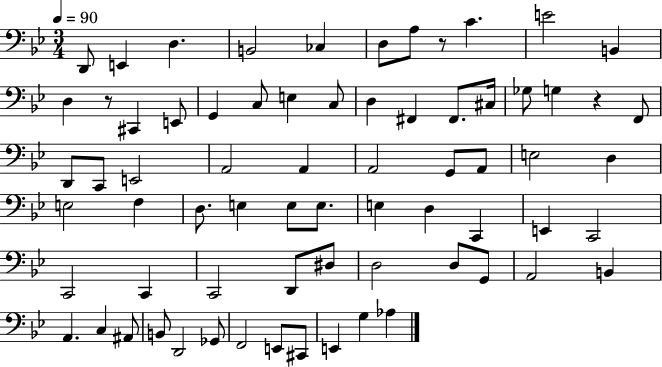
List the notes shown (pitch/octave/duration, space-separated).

D2/e E2/q D3/q. B2/h Cb3/q D3/e A3/e R/e C4/q. E4/h B2/q D3/q R/e C#2/q E2/e G2/q C3/e E3/q C3/e D3/q F#2/q F#2/e. C#3/s Gb3/e G3/q R/q F2/e D2/e C2/e E2/h A2/h A2/q A2/h G2/e A2/e E3/h D3/q E3/h F3/q D3/e. E3/q E3/e E3/e. E3/q D3/q C2/q E2/q C2/h C2/h C2/q C2/h D2/e D#3/e D3/h D3/e G2/e A2/h B2/q A2/q. C3/q A#2/e B2/e D2/h Gb2/e F2/h E2/e C#2/e E2/q G3/q Ab3/q